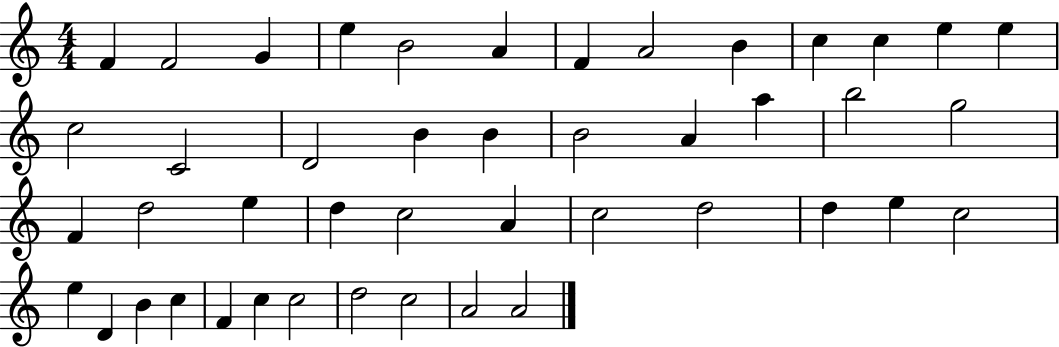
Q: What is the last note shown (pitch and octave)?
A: A4